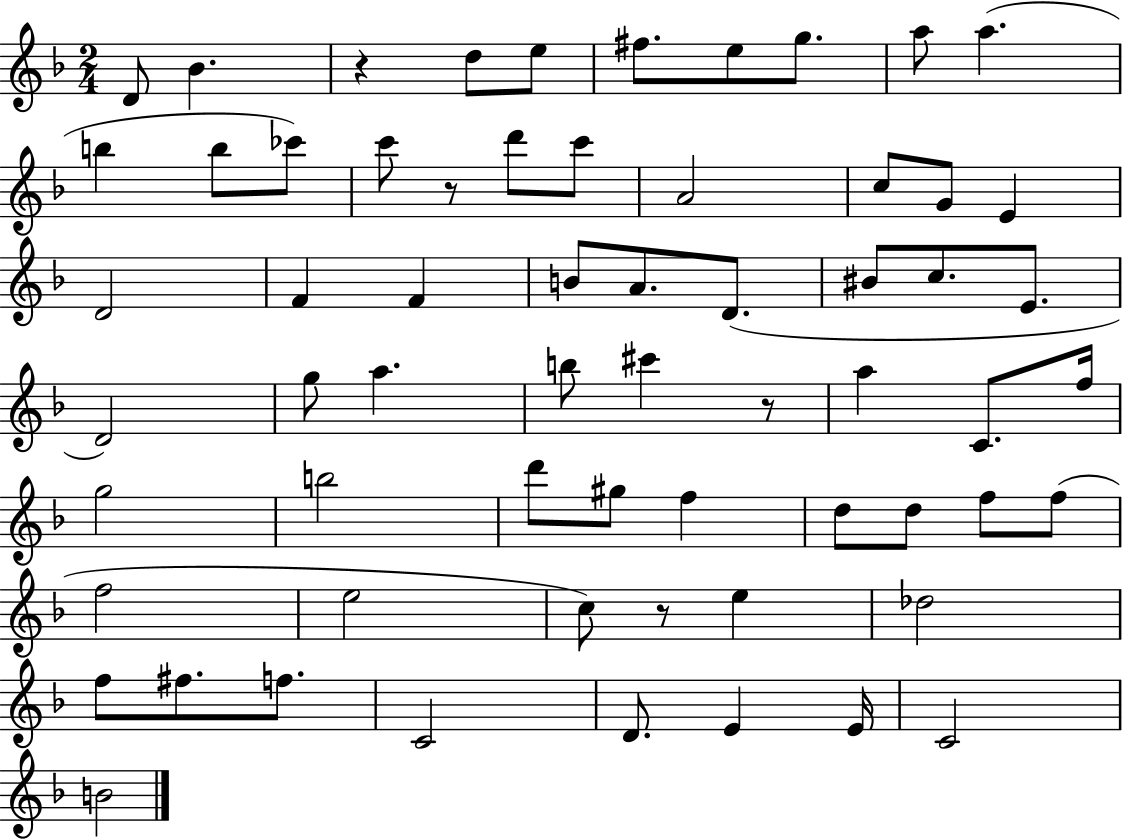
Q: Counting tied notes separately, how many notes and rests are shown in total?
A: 63